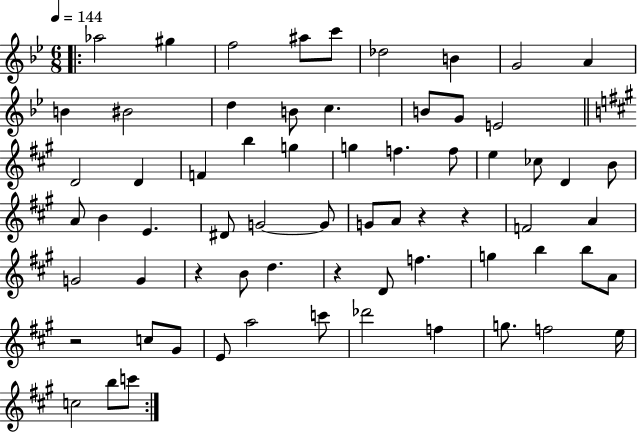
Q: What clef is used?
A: treble